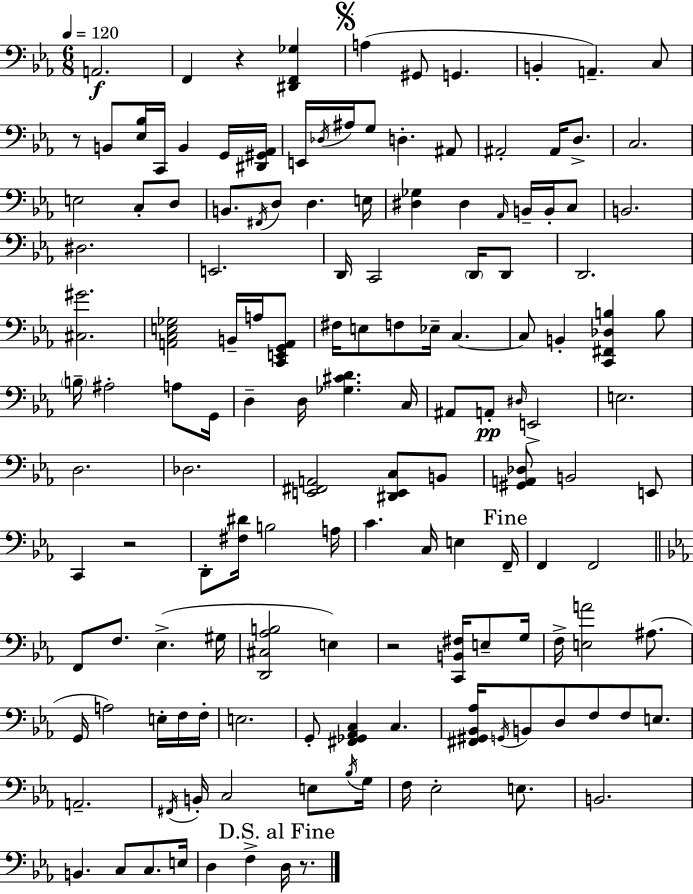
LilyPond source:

{
  \clef bass
  \numericTimeSignature
  \time 6/8
  \key ees \major
  \tempo 4 = 120
  a,2.\f | f,4 r4 <dis, f, ges>4 | \mark \markup { \musicglyph "scripts.segno" } a4( gis,8 g,4. | b,4-. a,4.--) c8 | \break r8 b,8 <ees bes>16 c,16 b,4 g,16 <dis, gis, aes,>16 | e,16 \acciaccatura { des16 } ais16 g8 d4.-. ais,8 | ais,2-. ais,16 d8.-> | c2. | \break e2 c8-. d8 | b,8. \acciaccatura { fis,16 } d8 d4. e16 | <dis ges>4 dis4 \grace { aes,16 } b,16-- b,16-. c8 | b,2. | \break dis2. | e,2. | d,16 c,2 \parenthesize d,16 d,8 | d,2. | \break <cis gis'>2. | <a, c e ges>2 b,16-- a16 <c, e, g, a,>8 | fis16 e8 f8 ees16-- c4.~ | c8 b,4-. <c, fis, des b>4 b8 | \break \parenthesize b16-- ais2-. a8 g,16 | d4-- d16 <ges cis' d'>4. c16 | ais,8 a,8-.\pp \grace { dis16 } e,2-> | e2. | \break d2. | des2. | <e, fis, a,>2 <dis, e, c>8 b,8 | <gis, a, des>8 b,2 e,8 | \break c,4 r2 | d,8-. <fis dis'>16 b2 a16 | c'4. c16 e4 f,16-- | \once \override Score.RehearsalMark.break-visibility = #begin-of-line-invisible \once \override Score.RehearsalMark.self-alignment-X = #RIGHT \mark "Fine" f,4 f,2 | \break \bar "||" \break \key ees \major f,8 f8. ees4.->( gis16 | <d, cis aes b>2 e4) | r2 <c, b, fis>16 e8-- g16 | f16-> <e a'>2 ais8.( | \break g,16 a2) e16-. f16 f16-. | e2. | g,8-. <fis, ges, aes, c>4 c4. | <fis, gis, bes, aes>16 \acciaccatura { g,16 } b,8 d8 f8 f8 e8. | \break a,2.-- | \acciaccatura { fis,16 } b,16-. c2 e8 \acciaccatura { bes16 } g16 | f16 ees2-. e8. | b,2. | \break b,4. c8 c8. e16 | d4 f4-> d16 r8. | \once \override Score.RehearsalMark.break-visibility = #begin-of-line-invisible \once \override Score.RehearsalMark.self-alignment-X = #RIGHT \mark "D.S. al Fine" \bar "|."
}